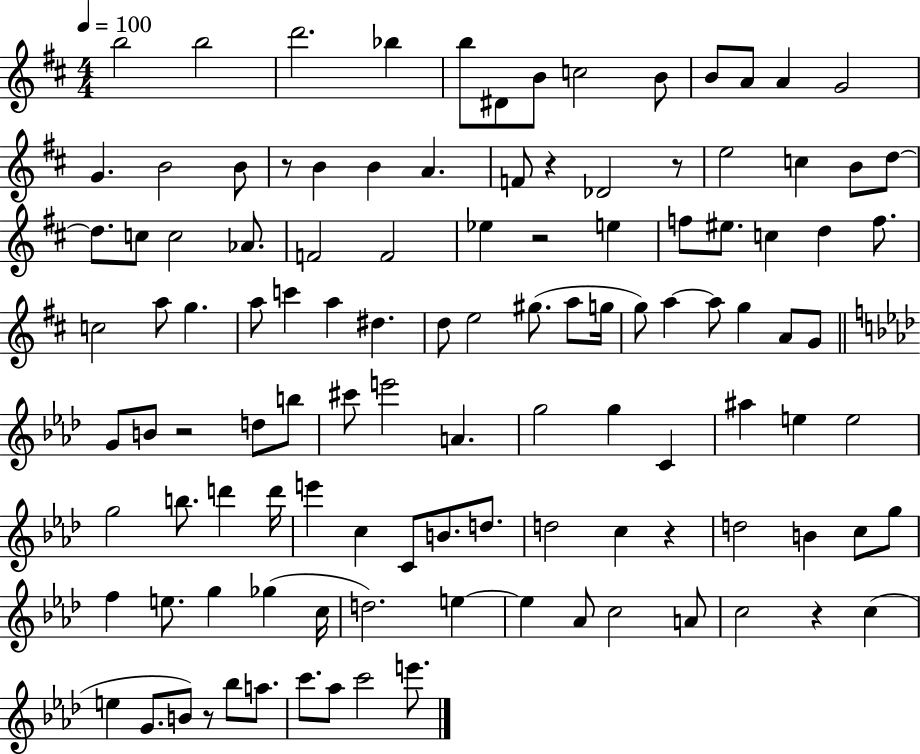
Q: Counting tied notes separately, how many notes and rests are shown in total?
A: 114